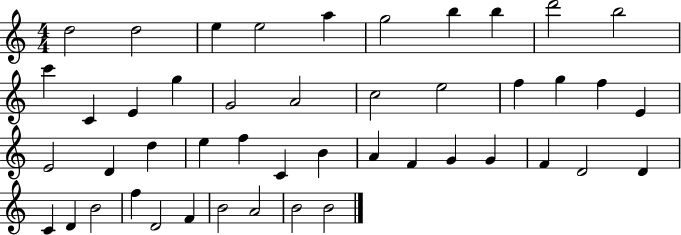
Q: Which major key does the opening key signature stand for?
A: C major